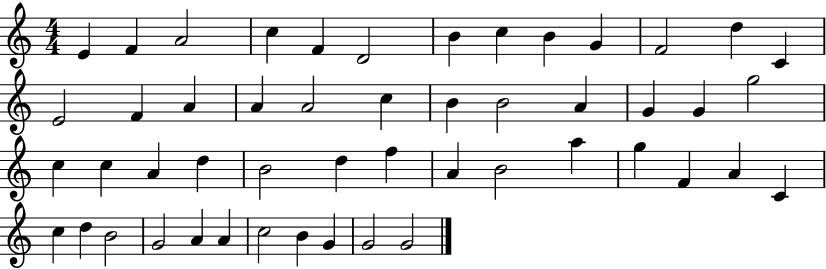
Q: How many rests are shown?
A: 0